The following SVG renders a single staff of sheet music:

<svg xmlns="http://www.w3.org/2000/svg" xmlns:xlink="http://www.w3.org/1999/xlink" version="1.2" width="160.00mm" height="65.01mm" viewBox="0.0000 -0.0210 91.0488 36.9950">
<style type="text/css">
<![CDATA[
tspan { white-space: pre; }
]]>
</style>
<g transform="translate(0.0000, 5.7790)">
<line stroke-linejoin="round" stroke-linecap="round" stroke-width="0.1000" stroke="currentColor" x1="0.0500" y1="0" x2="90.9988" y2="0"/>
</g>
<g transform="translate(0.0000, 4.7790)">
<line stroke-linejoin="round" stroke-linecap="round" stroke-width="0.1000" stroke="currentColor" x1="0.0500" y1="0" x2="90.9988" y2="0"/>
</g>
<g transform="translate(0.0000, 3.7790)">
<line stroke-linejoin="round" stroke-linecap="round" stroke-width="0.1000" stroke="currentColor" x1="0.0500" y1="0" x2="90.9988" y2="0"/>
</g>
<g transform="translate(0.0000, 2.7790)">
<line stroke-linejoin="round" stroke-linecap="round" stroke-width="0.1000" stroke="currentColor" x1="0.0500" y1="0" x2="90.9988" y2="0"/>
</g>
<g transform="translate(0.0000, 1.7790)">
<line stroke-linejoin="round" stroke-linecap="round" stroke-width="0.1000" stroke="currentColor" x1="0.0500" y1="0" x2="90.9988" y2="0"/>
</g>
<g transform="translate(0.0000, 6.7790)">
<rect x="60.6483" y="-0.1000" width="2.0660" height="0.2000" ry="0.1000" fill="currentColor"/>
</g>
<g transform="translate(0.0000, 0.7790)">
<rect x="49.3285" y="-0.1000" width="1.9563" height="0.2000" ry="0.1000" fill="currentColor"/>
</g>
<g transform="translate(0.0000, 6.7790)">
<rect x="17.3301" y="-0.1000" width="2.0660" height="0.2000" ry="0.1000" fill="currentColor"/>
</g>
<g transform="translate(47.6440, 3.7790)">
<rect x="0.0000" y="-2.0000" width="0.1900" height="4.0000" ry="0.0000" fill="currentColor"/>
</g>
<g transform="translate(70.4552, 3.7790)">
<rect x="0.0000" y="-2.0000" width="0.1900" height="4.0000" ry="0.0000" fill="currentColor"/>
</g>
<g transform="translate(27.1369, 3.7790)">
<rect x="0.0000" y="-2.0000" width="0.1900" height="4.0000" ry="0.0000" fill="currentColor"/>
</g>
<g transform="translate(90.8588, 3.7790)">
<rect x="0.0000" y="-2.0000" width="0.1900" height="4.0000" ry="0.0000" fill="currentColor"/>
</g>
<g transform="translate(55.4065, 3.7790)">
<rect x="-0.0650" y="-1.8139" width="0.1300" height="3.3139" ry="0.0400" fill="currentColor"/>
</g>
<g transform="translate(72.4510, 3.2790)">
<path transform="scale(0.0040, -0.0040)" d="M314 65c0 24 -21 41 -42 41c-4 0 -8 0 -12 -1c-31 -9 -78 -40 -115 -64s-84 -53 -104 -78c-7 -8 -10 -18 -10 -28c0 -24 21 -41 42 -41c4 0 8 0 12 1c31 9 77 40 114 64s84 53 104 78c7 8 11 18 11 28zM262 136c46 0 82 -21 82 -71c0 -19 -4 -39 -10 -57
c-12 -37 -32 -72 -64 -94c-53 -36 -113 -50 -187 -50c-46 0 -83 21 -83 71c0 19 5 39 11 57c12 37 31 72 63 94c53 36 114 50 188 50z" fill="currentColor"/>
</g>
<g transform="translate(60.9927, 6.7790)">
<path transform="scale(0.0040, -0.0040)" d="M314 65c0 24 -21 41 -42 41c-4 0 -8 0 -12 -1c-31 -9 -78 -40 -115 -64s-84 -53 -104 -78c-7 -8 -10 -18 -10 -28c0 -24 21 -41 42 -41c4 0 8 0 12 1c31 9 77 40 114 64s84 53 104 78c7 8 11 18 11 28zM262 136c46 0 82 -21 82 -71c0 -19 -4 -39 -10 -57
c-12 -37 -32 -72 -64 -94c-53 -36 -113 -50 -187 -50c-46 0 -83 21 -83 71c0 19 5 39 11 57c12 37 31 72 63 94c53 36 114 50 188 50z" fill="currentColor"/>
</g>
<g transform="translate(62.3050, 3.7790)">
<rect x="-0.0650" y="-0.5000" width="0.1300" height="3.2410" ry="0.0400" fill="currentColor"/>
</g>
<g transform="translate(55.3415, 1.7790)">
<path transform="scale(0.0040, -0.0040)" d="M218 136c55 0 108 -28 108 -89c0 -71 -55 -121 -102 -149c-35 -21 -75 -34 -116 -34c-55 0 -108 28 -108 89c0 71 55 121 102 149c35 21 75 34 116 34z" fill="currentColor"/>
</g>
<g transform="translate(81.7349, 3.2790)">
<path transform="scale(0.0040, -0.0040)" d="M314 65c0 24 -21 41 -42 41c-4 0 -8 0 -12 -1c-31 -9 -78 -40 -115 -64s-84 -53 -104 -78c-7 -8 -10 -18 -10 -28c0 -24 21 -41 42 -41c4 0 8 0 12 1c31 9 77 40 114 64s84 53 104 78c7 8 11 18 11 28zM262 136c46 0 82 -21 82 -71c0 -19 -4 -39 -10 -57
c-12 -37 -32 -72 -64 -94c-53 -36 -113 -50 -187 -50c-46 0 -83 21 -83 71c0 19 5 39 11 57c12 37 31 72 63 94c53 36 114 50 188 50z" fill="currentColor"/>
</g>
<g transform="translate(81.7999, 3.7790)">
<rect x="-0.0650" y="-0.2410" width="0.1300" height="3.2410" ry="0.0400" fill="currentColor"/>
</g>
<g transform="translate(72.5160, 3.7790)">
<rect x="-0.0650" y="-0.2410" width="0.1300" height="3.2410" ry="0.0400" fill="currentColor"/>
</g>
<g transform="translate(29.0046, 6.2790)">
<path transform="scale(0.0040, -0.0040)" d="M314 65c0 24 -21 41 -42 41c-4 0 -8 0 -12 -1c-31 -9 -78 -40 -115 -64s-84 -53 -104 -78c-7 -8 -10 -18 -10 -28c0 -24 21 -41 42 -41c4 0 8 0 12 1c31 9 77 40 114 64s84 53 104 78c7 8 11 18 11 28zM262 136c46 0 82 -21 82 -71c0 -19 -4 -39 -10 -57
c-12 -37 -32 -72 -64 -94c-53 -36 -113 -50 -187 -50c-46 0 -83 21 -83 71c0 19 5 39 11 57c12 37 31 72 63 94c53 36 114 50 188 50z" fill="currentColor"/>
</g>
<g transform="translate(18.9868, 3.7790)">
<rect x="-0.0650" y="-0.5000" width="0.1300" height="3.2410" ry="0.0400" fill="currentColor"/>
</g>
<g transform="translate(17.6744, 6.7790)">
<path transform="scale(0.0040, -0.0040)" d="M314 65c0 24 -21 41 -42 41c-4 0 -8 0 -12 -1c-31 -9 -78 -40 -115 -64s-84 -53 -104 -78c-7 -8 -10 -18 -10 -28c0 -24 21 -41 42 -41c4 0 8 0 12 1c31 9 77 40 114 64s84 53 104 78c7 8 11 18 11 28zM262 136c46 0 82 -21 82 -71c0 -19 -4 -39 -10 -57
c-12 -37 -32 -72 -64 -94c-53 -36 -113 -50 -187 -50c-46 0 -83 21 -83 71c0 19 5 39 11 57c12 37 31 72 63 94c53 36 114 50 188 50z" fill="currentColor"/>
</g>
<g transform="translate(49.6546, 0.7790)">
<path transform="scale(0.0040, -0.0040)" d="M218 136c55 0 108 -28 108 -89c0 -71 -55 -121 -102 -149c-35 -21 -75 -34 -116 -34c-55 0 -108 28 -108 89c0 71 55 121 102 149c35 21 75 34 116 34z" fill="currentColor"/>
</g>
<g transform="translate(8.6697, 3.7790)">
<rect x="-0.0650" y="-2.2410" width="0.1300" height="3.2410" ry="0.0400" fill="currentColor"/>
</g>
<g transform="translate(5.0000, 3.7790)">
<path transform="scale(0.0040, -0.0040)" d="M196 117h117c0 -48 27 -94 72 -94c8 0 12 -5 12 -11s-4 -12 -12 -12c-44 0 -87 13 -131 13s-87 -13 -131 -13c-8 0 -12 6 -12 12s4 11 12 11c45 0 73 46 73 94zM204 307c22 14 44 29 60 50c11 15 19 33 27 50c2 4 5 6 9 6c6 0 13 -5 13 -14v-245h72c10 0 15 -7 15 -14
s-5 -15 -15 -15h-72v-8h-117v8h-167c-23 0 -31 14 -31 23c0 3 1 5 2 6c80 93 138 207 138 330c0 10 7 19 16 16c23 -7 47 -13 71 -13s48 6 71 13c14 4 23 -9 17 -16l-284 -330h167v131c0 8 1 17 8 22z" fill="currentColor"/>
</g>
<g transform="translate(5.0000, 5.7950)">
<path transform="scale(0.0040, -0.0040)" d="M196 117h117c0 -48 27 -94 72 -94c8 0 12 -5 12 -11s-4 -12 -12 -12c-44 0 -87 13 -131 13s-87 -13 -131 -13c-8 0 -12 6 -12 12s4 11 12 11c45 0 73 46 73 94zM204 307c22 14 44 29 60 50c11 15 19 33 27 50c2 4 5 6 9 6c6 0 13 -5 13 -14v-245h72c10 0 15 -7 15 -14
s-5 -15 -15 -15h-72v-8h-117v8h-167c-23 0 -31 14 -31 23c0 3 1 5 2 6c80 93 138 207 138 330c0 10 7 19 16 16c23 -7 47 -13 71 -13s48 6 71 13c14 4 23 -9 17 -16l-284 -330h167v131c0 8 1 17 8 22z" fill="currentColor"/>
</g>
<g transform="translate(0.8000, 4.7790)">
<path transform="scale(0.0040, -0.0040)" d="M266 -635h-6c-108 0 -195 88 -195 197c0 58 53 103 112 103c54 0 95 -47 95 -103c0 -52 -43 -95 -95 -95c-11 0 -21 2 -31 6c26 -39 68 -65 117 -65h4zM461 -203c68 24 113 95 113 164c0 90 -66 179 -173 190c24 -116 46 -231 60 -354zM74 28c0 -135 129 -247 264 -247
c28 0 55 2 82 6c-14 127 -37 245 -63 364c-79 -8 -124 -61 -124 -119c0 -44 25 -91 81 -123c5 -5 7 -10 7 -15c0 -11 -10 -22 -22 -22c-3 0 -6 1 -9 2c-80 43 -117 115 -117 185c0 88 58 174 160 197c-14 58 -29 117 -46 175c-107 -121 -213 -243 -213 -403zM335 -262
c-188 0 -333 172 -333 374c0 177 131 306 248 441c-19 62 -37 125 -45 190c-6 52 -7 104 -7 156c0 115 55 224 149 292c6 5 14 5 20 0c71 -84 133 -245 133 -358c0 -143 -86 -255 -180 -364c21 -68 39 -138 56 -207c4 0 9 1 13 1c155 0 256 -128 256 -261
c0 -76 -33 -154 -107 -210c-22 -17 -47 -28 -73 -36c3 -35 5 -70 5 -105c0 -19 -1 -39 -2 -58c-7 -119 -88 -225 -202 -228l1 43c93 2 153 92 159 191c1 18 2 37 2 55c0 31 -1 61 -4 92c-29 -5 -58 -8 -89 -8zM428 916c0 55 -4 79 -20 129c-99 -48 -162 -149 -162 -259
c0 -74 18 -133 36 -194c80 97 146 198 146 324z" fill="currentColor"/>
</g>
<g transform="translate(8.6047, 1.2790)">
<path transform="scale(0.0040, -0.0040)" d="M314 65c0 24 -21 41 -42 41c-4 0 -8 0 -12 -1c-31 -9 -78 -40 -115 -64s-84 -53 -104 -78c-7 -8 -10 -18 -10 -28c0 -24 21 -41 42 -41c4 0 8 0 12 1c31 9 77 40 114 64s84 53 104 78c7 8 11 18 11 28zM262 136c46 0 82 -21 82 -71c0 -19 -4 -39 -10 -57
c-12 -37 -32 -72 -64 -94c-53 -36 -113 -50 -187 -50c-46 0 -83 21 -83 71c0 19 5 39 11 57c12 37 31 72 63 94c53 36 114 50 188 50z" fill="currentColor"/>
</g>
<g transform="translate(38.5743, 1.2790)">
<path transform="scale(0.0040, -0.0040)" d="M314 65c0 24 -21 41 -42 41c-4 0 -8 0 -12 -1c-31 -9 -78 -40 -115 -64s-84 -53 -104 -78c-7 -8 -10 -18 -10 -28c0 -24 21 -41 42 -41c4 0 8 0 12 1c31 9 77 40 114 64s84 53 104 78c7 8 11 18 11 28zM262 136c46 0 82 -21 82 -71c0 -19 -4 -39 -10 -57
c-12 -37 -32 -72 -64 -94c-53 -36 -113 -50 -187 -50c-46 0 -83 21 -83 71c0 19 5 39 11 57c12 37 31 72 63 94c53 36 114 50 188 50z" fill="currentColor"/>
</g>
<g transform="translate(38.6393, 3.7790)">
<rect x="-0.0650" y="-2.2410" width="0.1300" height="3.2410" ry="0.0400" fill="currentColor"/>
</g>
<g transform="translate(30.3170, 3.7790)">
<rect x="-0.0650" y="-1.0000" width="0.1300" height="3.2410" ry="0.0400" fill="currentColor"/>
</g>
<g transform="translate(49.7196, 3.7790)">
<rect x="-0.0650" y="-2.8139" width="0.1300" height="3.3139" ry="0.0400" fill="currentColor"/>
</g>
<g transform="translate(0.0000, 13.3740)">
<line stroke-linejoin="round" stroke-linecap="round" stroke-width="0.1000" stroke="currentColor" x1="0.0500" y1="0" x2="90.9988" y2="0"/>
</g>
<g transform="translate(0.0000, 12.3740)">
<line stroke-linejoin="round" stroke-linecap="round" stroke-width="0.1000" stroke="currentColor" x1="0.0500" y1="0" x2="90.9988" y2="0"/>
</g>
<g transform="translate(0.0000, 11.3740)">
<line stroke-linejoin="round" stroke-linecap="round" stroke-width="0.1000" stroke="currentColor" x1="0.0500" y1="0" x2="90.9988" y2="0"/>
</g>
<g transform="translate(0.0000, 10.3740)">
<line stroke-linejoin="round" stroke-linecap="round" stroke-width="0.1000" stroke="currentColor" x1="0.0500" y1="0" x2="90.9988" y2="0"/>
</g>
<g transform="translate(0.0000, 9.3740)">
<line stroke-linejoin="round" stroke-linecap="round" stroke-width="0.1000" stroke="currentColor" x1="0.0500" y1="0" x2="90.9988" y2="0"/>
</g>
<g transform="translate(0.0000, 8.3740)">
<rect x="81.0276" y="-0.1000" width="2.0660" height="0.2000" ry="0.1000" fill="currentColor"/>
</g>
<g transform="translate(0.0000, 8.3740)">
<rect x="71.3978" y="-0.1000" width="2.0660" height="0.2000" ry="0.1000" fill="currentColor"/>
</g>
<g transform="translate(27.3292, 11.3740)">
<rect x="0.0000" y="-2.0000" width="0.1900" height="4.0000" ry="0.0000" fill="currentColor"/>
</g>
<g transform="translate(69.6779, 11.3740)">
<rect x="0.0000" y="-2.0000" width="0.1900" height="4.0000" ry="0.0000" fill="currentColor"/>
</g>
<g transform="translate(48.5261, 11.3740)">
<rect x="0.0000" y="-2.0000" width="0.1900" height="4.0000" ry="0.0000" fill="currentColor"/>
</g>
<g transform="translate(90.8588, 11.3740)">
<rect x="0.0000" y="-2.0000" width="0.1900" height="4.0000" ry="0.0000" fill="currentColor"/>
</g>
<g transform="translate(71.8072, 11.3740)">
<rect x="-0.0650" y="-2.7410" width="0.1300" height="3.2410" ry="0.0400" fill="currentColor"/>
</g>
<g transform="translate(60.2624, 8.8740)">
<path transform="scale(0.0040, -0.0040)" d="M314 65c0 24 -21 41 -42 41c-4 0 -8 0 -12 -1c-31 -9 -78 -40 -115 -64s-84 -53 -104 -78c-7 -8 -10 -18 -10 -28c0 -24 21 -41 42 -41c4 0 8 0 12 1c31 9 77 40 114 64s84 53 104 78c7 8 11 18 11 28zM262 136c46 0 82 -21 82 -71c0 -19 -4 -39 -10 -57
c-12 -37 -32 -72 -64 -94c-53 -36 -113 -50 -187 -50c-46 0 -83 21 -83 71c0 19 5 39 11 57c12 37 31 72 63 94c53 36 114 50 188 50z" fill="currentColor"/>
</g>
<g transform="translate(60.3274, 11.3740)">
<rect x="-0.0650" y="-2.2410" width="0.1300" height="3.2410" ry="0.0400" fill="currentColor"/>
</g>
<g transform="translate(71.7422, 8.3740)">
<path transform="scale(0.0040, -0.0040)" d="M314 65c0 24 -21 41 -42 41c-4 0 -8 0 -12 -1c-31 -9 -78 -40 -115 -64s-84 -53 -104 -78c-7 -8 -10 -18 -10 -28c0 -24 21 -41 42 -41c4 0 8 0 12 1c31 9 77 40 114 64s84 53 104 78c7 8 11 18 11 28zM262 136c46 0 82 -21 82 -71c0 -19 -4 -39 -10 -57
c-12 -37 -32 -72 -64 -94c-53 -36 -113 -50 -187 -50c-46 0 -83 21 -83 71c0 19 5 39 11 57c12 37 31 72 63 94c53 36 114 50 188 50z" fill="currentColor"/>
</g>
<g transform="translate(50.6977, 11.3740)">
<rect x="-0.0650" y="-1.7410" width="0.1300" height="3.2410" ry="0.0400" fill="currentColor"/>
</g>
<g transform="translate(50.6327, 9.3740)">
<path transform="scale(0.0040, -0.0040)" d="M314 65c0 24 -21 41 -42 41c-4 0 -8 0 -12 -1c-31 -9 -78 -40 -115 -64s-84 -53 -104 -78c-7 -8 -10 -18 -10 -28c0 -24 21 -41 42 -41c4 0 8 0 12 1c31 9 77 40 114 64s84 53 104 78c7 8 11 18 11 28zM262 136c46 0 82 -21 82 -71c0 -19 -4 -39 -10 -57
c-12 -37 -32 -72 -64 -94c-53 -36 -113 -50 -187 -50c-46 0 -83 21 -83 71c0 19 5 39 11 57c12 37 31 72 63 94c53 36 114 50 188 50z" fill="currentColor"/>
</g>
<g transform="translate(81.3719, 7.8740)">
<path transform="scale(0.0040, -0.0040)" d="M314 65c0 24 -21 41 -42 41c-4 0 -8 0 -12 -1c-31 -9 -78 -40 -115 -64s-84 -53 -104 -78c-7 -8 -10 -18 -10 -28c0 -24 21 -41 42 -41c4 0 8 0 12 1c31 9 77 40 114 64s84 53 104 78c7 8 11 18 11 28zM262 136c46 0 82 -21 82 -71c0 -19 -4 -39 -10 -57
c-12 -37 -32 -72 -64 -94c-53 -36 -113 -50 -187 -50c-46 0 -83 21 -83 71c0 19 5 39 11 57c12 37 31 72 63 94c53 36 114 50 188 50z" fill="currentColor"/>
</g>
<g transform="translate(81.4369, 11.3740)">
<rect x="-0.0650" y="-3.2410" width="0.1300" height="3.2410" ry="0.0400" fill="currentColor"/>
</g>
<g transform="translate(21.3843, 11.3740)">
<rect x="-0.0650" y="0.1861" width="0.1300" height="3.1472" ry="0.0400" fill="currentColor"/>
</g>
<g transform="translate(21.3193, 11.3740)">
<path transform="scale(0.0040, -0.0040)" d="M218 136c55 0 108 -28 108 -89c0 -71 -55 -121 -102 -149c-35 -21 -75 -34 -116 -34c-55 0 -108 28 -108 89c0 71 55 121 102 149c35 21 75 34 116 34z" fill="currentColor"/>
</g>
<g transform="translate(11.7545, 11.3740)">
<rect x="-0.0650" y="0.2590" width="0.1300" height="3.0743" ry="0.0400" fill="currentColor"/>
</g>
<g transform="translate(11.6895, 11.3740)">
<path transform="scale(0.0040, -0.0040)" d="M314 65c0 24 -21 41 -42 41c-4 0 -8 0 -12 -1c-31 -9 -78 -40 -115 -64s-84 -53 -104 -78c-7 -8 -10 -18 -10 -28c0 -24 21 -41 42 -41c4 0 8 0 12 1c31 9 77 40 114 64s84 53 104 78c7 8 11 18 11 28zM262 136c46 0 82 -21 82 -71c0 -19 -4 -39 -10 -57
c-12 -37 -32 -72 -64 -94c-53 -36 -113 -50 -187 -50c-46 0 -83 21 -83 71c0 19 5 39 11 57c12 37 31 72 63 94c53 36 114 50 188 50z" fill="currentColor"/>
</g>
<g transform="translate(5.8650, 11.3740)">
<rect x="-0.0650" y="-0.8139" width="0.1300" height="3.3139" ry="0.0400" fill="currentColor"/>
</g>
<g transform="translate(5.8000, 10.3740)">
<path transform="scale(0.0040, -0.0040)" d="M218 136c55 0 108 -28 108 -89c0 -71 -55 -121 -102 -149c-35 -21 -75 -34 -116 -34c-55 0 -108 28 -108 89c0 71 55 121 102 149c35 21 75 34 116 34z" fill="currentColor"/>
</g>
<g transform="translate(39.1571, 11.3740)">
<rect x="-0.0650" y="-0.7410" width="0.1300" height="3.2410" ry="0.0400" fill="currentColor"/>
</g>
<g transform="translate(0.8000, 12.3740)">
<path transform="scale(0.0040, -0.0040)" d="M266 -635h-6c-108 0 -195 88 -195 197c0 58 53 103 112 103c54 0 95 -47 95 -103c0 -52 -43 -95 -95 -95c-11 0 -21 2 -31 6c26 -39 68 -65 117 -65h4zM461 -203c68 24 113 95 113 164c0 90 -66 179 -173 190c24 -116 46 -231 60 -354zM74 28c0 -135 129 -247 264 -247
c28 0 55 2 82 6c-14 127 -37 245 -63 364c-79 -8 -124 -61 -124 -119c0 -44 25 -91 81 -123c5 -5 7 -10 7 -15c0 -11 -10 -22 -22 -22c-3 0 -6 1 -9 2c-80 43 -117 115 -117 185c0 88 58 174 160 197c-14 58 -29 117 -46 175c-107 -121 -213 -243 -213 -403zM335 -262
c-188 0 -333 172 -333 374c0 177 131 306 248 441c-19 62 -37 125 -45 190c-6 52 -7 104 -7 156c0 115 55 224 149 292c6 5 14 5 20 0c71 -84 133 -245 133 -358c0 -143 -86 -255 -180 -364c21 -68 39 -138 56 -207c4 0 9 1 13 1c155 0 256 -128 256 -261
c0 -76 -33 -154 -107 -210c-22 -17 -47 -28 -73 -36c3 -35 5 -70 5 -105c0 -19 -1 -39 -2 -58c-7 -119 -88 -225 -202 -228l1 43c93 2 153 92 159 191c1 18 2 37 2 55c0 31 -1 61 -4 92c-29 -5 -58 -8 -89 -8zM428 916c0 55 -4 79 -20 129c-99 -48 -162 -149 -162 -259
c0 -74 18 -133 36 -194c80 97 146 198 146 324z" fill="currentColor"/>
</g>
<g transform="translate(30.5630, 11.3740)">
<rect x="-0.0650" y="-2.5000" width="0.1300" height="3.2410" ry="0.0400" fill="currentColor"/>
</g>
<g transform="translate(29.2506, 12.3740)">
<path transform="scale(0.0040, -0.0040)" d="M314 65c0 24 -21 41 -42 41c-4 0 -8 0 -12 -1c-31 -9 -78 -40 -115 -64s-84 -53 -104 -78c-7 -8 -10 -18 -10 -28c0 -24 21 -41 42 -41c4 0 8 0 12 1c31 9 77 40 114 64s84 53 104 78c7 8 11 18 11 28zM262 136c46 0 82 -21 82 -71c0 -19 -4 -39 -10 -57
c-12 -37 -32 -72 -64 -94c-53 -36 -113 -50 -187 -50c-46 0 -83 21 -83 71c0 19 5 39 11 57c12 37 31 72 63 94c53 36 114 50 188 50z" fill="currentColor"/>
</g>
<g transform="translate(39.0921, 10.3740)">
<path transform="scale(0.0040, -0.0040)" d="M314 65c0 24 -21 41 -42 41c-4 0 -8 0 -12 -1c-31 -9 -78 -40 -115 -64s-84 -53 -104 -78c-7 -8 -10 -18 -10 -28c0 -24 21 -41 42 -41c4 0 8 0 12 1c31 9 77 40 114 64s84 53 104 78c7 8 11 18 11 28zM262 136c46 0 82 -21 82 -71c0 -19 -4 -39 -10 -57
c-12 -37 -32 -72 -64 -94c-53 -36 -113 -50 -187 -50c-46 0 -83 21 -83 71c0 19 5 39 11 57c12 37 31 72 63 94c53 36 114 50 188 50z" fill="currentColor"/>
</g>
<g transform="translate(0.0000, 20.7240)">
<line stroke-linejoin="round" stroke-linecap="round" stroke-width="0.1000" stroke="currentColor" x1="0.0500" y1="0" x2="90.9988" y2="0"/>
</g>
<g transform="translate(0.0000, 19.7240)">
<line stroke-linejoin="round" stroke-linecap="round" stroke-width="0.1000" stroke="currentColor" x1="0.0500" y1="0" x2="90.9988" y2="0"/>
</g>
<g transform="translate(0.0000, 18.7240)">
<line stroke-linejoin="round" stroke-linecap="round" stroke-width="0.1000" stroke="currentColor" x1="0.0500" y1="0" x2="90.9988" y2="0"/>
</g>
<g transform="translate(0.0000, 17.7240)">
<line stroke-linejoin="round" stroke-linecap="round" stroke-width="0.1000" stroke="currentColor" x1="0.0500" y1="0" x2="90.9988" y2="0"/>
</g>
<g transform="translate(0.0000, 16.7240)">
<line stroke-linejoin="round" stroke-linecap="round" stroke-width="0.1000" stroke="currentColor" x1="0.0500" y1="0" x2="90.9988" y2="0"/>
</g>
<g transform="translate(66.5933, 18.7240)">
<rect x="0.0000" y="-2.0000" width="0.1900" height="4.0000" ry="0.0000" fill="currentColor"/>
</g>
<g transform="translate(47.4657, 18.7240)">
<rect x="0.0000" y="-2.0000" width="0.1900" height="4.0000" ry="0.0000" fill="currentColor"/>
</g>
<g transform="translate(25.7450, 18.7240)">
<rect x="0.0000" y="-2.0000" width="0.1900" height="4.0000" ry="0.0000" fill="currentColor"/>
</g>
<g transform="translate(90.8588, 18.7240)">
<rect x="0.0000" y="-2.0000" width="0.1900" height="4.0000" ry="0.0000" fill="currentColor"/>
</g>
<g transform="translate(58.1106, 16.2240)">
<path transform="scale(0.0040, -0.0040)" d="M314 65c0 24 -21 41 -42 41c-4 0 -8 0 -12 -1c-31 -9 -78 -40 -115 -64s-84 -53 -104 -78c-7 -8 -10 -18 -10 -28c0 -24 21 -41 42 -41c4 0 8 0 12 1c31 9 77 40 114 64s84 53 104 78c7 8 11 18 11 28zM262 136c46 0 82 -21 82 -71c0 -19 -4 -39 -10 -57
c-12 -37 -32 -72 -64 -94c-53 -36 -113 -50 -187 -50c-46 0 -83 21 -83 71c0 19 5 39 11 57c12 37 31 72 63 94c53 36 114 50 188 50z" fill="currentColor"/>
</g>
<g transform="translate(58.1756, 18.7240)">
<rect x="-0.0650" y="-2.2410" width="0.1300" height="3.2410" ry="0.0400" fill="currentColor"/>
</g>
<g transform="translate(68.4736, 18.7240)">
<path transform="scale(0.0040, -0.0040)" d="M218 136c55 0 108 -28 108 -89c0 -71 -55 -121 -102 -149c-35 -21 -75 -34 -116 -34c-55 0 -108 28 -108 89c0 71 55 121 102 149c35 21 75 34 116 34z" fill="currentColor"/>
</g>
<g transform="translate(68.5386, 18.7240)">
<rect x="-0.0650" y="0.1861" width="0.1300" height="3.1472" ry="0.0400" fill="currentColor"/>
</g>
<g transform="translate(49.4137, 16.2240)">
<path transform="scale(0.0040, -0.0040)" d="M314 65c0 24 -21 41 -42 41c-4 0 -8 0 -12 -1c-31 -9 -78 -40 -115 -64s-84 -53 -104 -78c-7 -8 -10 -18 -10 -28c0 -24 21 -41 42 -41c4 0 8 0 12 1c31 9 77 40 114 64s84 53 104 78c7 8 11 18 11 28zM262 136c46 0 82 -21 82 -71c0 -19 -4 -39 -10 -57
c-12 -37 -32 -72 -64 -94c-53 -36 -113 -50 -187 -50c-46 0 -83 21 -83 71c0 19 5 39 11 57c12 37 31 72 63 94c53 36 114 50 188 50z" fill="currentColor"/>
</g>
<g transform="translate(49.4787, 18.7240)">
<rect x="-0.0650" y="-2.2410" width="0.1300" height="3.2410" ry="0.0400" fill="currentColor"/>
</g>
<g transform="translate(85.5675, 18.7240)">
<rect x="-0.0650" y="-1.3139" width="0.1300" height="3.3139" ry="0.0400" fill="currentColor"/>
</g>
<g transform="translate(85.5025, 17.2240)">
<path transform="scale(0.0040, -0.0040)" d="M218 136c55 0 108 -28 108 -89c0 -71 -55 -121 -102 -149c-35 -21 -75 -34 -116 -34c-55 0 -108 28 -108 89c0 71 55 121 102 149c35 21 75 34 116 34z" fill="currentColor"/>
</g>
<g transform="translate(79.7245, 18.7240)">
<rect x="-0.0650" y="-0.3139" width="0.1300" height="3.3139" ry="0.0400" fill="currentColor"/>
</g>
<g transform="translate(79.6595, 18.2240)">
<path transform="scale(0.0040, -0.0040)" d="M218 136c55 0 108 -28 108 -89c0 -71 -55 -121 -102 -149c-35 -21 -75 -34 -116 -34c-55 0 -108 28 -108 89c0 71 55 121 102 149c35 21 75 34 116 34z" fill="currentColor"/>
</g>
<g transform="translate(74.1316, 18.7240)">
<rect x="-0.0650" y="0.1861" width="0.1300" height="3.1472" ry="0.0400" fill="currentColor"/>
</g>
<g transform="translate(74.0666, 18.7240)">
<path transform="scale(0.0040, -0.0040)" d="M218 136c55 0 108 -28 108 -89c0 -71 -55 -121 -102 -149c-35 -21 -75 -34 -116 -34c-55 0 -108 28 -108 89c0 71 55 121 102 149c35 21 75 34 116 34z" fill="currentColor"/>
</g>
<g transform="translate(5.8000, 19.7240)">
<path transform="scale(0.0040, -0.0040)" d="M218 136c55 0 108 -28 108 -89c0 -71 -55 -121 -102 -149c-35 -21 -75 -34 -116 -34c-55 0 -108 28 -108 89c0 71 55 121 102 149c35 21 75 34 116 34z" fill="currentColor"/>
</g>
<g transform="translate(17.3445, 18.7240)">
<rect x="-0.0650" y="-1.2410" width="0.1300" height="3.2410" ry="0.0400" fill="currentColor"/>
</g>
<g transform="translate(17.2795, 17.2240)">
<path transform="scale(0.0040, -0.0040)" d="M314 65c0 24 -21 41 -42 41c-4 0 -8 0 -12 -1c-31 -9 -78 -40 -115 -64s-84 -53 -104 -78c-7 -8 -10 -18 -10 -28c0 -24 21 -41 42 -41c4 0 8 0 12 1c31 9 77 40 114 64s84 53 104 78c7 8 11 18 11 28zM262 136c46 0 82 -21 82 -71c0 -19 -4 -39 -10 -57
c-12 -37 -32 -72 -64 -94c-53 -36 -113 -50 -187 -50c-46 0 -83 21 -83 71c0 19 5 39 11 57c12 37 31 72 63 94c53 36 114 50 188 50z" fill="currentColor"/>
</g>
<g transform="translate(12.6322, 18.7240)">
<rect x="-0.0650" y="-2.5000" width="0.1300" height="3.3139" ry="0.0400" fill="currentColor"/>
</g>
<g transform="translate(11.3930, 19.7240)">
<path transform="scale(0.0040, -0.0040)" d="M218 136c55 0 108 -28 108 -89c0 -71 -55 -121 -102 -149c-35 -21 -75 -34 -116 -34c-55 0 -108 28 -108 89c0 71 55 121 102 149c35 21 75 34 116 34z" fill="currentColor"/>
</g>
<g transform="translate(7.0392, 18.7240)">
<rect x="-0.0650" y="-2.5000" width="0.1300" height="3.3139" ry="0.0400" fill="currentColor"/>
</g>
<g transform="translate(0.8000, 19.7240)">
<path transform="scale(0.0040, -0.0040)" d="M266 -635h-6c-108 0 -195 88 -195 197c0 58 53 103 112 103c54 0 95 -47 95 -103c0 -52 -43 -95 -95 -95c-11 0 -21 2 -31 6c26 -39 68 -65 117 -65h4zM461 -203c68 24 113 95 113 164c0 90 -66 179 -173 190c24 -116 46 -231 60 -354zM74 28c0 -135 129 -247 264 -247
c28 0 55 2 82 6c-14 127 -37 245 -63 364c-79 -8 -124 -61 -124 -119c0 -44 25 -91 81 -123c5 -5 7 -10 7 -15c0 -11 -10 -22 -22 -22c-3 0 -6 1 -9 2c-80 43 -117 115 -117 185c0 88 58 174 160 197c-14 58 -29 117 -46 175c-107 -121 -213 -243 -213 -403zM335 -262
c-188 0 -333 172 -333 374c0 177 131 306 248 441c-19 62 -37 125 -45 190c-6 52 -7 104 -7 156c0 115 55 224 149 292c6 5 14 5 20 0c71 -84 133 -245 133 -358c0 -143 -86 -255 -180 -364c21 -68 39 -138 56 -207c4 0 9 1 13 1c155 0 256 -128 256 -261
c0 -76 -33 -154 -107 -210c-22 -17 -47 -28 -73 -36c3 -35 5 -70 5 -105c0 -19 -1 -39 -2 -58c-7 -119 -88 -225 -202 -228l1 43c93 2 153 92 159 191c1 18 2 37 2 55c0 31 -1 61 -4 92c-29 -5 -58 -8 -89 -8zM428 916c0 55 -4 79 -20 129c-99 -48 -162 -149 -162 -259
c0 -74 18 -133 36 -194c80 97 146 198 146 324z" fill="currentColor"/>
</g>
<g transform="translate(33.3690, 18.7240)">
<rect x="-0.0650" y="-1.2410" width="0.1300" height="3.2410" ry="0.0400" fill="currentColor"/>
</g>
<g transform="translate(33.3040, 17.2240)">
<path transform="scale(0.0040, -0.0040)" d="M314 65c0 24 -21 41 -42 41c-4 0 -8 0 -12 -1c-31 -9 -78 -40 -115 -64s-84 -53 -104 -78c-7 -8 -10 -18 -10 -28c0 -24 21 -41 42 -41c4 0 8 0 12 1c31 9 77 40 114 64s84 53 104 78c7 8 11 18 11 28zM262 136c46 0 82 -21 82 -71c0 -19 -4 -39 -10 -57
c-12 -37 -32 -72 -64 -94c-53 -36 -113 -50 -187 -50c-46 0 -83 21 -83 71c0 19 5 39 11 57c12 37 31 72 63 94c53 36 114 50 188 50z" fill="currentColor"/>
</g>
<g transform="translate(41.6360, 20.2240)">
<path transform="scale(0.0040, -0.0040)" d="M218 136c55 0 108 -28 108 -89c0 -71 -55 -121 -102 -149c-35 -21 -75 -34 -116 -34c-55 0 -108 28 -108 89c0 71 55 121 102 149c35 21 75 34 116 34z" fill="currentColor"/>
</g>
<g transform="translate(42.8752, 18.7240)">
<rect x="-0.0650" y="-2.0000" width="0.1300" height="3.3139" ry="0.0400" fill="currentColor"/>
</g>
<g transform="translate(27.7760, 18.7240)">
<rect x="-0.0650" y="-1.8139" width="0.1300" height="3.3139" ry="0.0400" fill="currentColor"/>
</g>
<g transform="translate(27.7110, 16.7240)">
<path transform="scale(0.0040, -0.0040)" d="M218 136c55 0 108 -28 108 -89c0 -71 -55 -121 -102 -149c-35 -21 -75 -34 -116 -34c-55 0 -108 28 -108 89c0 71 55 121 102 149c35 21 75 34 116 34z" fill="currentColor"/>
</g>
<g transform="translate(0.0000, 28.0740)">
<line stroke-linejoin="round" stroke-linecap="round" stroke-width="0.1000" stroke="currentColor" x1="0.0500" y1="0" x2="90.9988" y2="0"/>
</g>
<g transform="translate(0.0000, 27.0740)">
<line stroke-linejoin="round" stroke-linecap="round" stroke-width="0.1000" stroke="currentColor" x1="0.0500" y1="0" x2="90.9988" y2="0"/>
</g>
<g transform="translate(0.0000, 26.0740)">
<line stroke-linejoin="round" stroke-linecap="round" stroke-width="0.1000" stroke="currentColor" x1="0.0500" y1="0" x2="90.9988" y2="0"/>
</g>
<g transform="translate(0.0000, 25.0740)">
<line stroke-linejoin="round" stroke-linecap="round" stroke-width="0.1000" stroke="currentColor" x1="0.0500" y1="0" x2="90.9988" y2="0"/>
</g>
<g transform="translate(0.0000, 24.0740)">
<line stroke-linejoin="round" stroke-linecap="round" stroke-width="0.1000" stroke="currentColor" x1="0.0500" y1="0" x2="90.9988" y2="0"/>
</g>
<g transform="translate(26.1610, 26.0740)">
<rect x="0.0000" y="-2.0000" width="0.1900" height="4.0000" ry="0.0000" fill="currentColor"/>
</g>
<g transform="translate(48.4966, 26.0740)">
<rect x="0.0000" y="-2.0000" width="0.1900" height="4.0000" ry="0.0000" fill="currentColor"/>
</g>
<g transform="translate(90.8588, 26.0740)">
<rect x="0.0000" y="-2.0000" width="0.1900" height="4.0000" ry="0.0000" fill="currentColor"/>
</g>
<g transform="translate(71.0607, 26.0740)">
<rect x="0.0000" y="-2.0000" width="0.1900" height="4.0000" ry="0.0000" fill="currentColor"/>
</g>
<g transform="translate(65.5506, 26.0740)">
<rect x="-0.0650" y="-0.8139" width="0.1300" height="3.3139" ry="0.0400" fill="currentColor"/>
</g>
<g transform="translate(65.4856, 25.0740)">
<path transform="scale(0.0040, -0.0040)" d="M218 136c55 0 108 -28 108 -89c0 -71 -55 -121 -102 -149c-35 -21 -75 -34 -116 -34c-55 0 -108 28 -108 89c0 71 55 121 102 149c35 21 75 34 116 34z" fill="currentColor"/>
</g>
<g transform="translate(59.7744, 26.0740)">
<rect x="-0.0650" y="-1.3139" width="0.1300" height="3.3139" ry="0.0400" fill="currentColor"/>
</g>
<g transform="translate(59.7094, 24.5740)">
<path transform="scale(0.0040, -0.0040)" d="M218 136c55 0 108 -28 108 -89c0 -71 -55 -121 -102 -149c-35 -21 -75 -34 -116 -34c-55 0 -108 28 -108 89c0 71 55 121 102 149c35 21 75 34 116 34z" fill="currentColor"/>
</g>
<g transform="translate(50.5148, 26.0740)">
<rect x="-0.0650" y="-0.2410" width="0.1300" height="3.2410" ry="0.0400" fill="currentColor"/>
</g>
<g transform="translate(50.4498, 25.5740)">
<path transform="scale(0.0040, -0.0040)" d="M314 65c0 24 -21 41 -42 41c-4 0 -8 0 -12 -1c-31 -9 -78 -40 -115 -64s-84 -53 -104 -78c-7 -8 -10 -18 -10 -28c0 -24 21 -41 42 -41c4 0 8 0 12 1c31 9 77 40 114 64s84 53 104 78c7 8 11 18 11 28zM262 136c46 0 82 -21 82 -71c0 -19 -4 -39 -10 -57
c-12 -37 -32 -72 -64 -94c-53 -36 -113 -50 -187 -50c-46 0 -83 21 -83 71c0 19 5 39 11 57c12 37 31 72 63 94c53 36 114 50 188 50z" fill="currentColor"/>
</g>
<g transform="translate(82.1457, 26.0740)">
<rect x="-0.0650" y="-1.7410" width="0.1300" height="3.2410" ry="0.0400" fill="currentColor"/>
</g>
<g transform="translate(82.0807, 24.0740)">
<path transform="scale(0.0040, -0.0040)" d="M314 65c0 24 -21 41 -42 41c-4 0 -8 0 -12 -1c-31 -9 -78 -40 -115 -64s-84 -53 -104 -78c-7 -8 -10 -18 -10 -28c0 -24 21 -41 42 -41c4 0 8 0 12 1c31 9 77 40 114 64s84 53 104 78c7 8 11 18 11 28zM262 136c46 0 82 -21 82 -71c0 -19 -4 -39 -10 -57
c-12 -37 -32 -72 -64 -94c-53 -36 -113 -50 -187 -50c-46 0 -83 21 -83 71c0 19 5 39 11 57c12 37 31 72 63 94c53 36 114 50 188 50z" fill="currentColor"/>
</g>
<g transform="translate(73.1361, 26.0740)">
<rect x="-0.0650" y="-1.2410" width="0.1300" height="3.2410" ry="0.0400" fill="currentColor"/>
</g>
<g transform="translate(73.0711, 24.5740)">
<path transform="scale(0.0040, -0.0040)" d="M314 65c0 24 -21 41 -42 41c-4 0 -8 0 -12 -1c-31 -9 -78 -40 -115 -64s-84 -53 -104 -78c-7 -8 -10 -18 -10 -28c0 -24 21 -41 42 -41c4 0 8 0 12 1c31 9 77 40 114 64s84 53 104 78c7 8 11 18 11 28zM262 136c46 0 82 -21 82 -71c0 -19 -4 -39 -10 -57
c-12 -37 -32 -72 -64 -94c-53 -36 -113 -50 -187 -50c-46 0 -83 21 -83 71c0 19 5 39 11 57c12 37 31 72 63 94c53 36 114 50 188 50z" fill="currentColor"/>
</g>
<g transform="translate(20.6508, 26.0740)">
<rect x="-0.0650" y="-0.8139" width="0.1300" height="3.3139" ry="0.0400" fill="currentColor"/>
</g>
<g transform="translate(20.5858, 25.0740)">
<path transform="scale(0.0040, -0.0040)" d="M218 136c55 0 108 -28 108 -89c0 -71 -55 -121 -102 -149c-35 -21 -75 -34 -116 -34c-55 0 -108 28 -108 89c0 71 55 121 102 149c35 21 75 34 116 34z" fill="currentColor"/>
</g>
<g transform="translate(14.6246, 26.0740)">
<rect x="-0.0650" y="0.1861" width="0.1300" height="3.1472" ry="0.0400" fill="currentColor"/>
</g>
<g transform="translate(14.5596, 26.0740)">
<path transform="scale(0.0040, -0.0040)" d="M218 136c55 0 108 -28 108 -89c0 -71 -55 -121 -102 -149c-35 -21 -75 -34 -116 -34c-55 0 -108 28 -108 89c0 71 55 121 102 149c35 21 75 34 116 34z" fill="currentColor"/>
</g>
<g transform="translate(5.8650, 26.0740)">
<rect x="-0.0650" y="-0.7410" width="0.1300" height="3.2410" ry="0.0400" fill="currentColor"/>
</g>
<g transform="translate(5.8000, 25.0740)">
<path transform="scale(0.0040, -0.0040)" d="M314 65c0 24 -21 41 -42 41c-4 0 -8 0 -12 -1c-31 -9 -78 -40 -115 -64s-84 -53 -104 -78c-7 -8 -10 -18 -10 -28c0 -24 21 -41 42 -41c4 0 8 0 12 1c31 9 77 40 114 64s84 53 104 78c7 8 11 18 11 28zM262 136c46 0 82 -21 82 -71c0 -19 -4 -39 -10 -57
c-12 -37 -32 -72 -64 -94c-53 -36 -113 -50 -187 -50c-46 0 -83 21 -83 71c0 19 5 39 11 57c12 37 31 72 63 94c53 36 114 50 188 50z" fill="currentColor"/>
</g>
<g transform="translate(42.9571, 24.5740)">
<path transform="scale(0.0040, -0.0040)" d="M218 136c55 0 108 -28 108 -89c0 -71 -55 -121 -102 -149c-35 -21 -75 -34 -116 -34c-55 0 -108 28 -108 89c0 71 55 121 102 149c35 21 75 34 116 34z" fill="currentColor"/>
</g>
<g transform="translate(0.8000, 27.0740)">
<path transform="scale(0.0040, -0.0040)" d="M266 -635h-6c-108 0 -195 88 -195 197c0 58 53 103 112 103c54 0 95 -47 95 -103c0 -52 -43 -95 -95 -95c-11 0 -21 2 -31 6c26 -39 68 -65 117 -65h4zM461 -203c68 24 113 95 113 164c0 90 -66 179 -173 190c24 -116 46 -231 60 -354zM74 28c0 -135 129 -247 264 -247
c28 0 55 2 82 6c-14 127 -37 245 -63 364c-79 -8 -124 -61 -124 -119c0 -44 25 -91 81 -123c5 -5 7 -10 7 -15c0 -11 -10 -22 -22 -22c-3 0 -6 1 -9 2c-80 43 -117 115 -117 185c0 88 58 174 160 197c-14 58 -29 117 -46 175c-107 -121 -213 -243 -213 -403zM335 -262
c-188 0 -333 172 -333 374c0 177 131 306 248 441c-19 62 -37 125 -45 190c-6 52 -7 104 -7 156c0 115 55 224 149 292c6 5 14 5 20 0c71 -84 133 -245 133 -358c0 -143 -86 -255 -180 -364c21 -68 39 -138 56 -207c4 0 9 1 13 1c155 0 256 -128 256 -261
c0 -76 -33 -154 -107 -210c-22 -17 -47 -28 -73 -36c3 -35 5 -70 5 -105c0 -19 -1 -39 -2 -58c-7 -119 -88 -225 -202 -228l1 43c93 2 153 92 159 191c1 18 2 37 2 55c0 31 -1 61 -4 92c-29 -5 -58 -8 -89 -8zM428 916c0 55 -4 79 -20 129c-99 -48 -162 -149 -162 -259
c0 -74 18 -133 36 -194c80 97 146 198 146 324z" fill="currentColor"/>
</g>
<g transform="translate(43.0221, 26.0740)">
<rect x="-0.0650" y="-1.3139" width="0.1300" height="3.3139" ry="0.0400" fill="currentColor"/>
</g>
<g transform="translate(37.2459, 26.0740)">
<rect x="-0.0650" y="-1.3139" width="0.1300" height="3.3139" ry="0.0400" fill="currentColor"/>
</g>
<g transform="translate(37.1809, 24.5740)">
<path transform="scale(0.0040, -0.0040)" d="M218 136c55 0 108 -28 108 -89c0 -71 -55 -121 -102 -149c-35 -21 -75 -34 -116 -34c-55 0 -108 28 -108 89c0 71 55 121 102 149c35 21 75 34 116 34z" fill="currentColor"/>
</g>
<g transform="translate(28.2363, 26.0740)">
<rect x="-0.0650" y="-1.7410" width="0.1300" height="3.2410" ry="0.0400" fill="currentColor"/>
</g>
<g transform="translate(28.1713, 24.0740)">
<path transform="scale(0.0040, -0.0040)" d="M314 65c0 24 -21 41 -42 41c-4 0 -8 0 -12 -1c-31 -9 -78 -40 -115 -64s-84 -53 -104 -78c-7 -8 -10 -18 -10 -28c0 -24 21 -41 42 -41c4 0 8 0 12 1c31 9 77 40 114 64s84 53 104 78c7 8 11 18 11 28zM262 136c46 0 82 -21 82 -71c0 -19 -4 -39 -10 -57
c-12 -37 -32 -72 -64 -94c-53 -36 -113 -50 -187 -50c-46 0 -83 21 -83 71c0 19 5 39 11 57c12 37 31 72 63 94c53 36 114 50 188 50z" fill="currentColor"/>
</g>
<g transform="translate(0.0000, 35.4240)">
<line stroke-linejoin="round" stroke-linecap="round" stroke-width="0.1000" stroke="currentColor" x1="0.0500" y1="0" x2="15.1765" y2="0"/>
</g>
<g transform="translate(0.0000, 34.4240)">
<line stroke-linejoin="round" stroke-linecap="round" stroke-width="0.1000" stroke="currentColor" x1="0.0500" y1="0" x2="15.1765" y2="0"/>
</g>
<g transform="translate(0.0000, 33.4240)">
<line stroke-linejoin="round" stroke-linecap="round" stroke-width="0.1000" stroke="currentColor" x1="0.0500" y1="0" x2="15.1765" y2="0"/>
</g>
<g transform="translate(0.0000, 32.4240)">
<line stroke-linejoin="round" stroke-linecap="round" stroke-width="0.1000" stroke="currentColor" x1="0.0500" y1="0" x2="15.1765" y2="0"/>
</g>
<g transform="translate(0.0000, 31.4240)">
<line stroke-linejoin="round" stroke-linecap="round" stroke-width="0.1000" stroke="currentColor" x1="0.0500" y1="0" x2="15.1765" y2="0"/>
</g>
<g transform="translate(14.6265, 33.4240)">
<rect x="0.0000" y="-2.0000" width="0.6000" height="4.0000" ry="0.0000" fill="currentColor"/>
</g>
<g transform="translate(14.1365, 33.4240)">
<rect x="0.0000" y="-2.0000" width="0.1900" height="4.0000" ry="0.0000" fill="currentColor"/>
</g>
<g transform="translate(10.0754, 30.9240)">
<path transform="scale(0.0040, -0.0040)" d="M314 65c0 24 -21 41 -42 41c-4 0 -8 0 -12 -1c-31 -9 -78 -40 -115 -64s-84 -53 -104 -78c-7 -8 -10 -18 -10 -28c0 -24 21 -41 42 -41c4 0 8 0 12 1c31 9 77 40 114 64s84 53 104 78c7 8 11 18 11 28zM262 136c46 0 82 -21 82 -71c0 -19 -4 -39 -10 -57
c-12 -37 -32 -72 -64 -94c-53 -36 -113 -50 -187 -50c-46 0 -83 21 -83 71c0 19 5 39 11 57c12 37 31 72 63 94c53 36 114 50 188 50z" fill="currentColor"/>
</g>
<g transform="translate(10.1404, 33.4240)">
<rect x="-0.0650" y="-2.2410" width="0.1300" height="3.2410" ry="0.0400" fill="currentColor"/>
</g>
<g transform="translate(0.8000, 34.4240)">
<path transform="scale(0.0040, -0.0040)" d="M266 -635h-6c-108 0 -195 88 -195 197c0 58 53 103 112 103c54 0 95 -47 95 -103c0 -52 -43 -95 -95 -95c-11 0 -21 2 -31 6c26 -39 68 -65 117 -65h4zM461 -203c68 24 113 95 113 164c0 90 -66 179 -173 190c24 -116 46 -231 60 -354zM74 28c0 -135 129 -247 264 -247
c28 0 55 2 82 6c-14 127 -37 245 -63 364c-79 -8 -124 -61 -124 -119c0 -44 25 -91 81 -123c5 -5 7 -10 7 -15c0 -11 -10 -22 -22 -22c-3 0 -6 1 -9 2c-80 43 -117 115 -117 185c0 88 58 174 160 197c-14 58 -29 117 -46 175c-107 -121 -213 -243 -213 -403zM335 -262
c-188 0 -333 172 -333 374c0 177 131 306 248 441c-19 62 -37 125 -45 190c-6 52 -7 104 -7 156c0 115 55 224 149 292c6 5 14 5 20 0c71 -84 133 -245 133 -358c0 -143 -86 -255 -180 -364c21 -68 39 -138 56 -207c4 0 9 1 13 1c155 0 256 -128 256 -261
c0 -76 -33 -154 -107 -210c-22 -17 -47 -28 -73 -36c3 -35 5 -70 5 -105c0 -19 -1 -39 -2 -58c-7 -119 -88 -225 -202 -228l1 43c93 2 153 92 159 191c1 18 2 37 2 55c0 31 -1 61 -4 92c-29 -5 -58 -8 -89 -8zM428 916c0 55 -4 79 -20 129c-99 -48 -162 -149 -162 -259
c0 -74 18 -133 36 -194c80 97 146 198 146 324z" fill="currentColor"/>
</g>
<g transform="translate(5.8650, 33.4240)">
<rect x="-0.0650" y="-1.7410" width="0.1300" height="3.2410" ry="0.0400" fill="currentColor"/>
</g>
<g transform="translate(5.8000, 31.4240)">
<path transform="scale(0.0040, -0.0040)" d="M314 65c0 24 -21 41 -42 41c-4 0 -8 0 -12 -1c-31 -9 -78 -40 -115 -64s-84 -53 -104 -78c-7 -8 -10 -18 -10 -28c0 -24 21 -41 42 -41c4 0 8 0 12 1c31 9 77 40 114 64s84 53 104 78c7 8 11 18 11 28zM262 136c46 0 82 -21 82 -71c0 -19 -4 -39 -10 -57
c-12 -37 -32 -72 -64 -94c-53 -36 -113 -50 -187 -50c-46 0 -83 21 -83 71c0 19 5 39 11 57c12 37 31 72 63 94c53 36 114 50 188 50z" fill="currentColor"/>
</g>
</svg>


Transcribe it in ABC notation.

X:1
T:
M:4/4
L:1/8
K:C
g4 C4 | D4 g4 | a2 f2 C4 | c4 c4 |
d2 B4 B2 | G4 d4 | f4 g4 | a4 b4 |
G2 G2 e4 | f2 e4 F2 | g4 g4 | B2 B2 c2 e2 |
d4 B2 d2 | f4 e2 e2 | c4 e2 d2 | e4 f4 |
f4 g4 |]